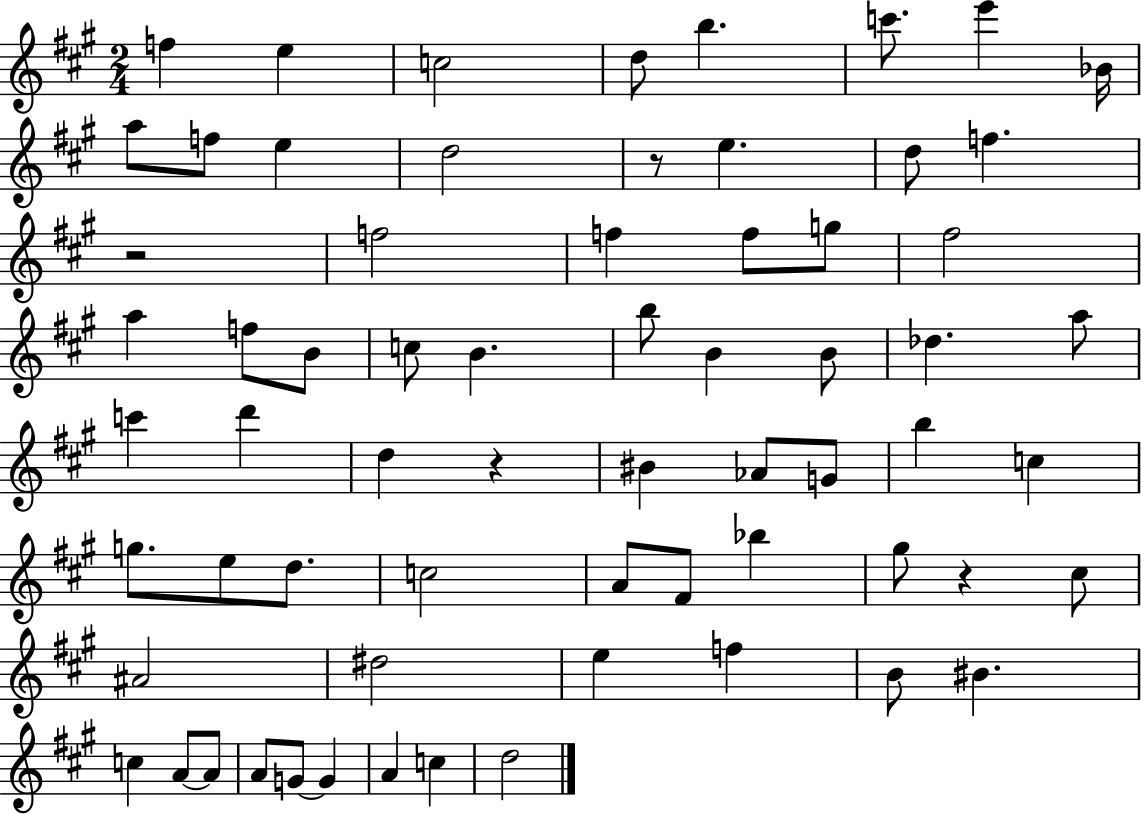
X:1
T:
M:2/4
L:1/8
K:A
=f2 e2 | =c4 | d b3 | =c'3/2 e'2 _B/2 |
a =f e2 | d4 | z e3 | d =f3 |
z4 | =f4 | =f2 =f =g | f4 |
a2 =f B | =c B3 | b B2 B | _d3 a |
=c'2 d'2 | d2 z2 | ^B2 _A =G | b2 =c2 |
=g3/2 e d3/2 | =c4 | A F _b2 | g z2 c |
^A4 | ^d4 | e2 =f2 | B ^B3 |
=c2 A- A | A =G- =G2 | A2 =c2 | d4 |]